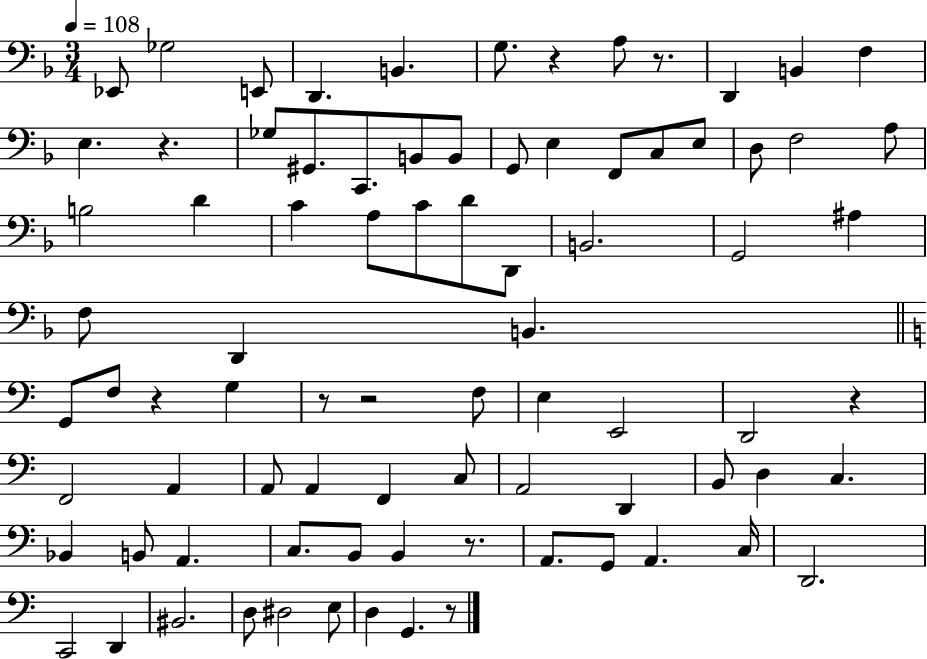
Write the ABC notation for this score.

X:1
T:
M:3/4
L:1/8
Q:1/4=108
K:F clef=bass
_E,, _G,4 =E,, | D,,3 =B,,3 | G,3/2 z2 A, z3/2 | D,,2 =B,,2 F,2 |
E,3 z3 | _G, ^G,,3/2 C,,3/2 =B,, =B,, | G,, E,2 F,, C, E, | D, F,4 A, |
=B,4 D2 | C2 A, C D D,, | =B,,6 | G,,4 ^A,2 |
F, D,,2 =B,,3 ||
K:Am clef=bass
G,, F, z2 G,2 | z z4 F, | E,2 E,,4 | D,,4 z2 |
F,,4 A,,2 | A,, A,,2 F,,2 C, | A,,4 D,,2 | B,, D,2 C,3 |
_B,,2 =B,, A,,3 | C,3/2 B,, B,,2 z3/2 | A,,3/2 G,, A,,3 C,/2 | D,,6 |
C,,4 D,,2 | ^B,,6 | D, ^D,4 E, | D,2 G,,3 z |]